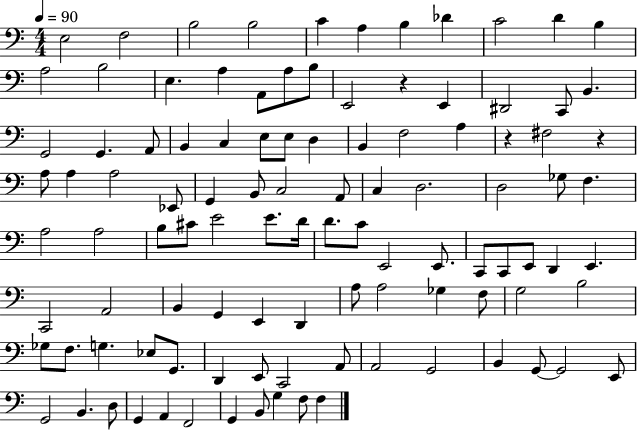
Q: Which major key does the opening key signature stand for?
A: C major